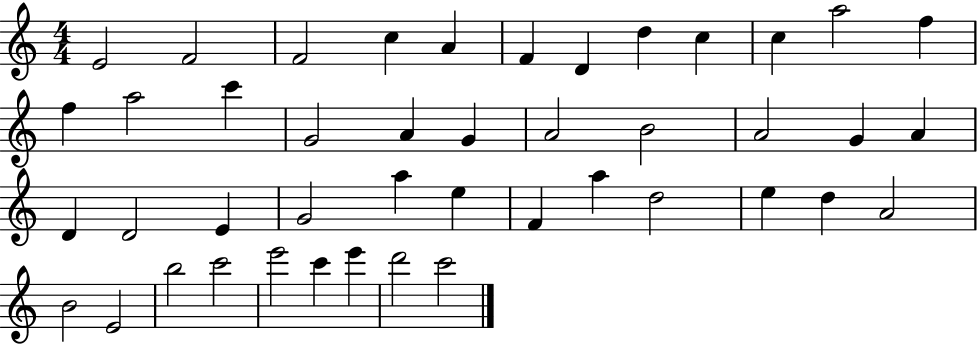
E4/h F4/h F4/h C5/q A4/q F4/q D4/q D5/q C5/q C5/q A5/h F5/q F5/q A5/h C6/q G4/h A4/q G4/q A4/h B4/h A4/h G4/q A4/q D4/q D4/h E4/q G4/h A5/q E5/q F4/q A5/q D5/h E5/q D5/q A4/h B4/h E4/h B5/h C6/h E6/h C6/q E6/q D6/h C6/h